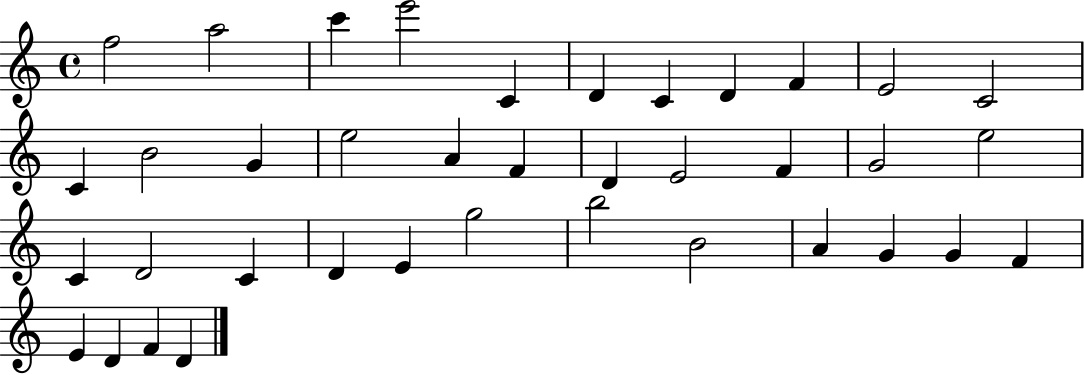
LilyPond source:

{
  \clef treble
  \time 4/4
  \defaultTimeSignature
  \key c \major
  f''2 a''2 | c'''4 e'''2 c'4 | d'4 c'4 d'4 f'4 | e'2 c'2 | \break c'4 b'2 g'4 | e''2 a'4 f'4 | d'4 e'2 f'4 | g'2 e''2 | \break c'4 d'2 c'4 | d'4 e'4 g''2 | b''2 b'2 | a'4 g'4 g'4 f'4 | \break e'4 d'4 f'4 d'4 | \bar "|."
}